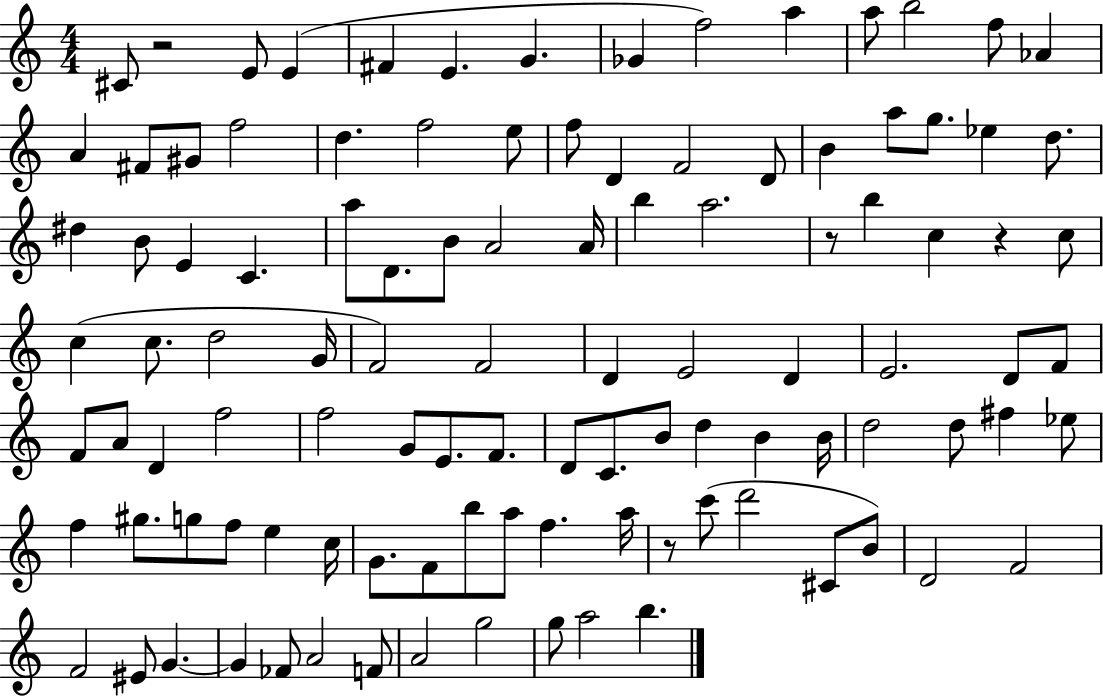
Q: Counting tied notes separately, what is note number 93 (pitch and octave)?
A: E#4